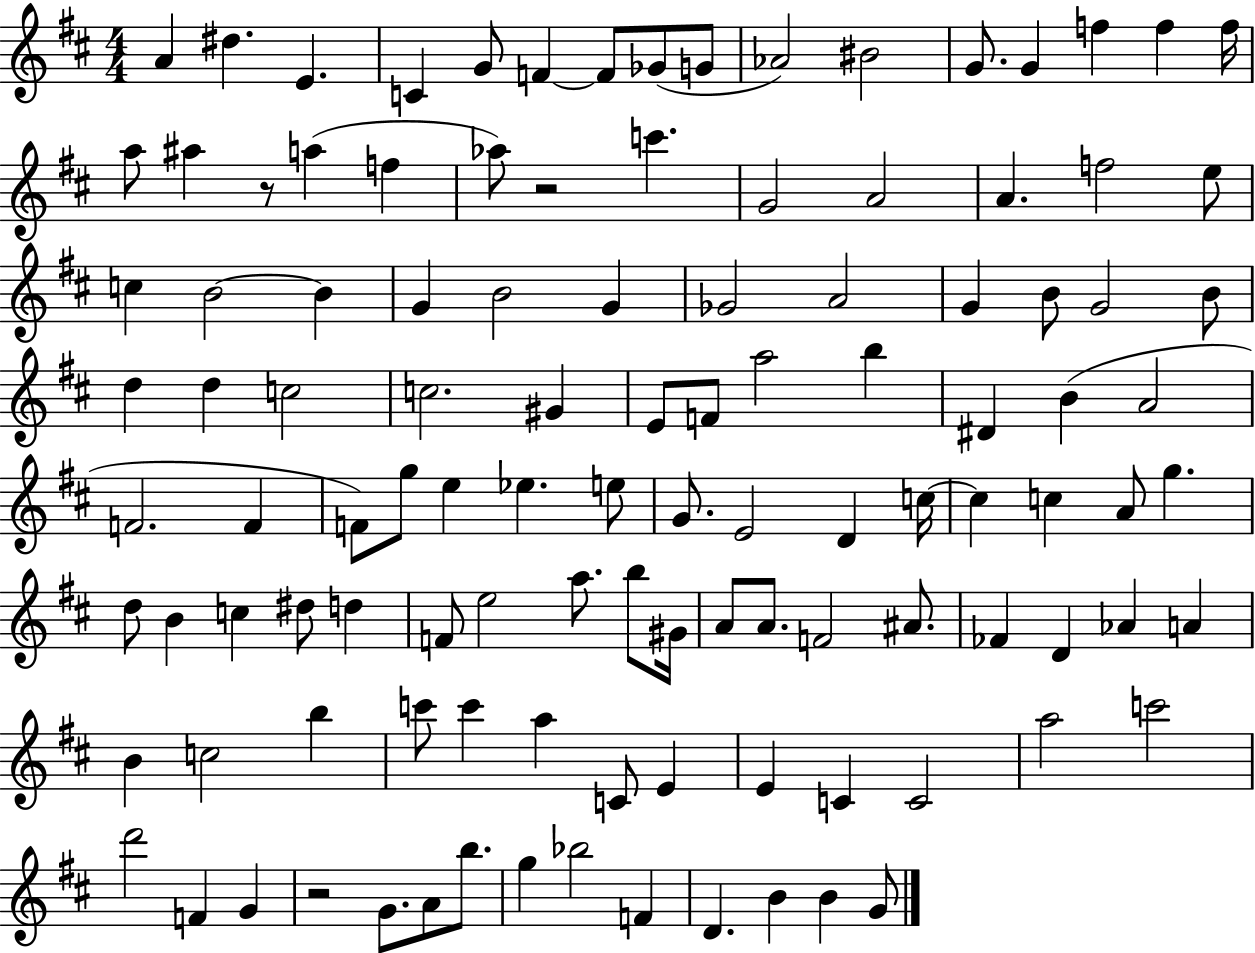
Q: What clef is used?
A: treble